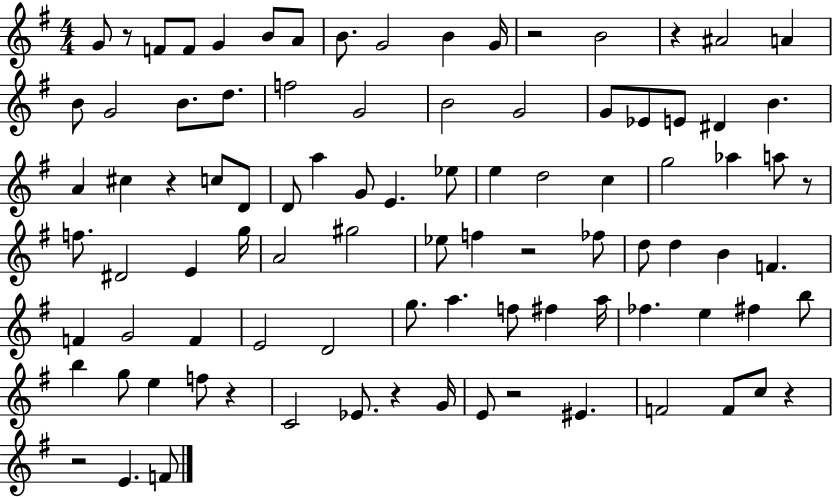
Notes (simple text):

G4/e R/e F4/e F4/e G4/q B4/e A4/e B4/e. G4/h B4/q G4/s R/h B4/h R/q A#4/h A4/q B4/e G4/h B4/e. D5/e. F5/h G4/h B4/h G4/h G4/e Eb4/e E4/e D#4/q B4/q. A4/q C#5/q R/q C5/e D4/e D4/e A5/q G4/e E4/q. Eb5/e E5/q D5/h C5/q G5/h Ab5/q A5/e R/e F5/e. D#4/h E4/q G5/s A4/h G#5/h Eb5/e F5/q R/h Fb5/e D5/e D5/q B4/q F4/q. F4/q G4/h F4/q E4/h D4/h G5/e. A5/q. F5/e F#5/q A5/s Fb5/q. E5/q F#5/q B5/e B5/q G5/e E5/q F5/e R/q C4/h Eb4/e. R/q G4/s E4/e R/h E#4/q. F4/h F4/e C5/e R/q R/h E4/q. F4/e